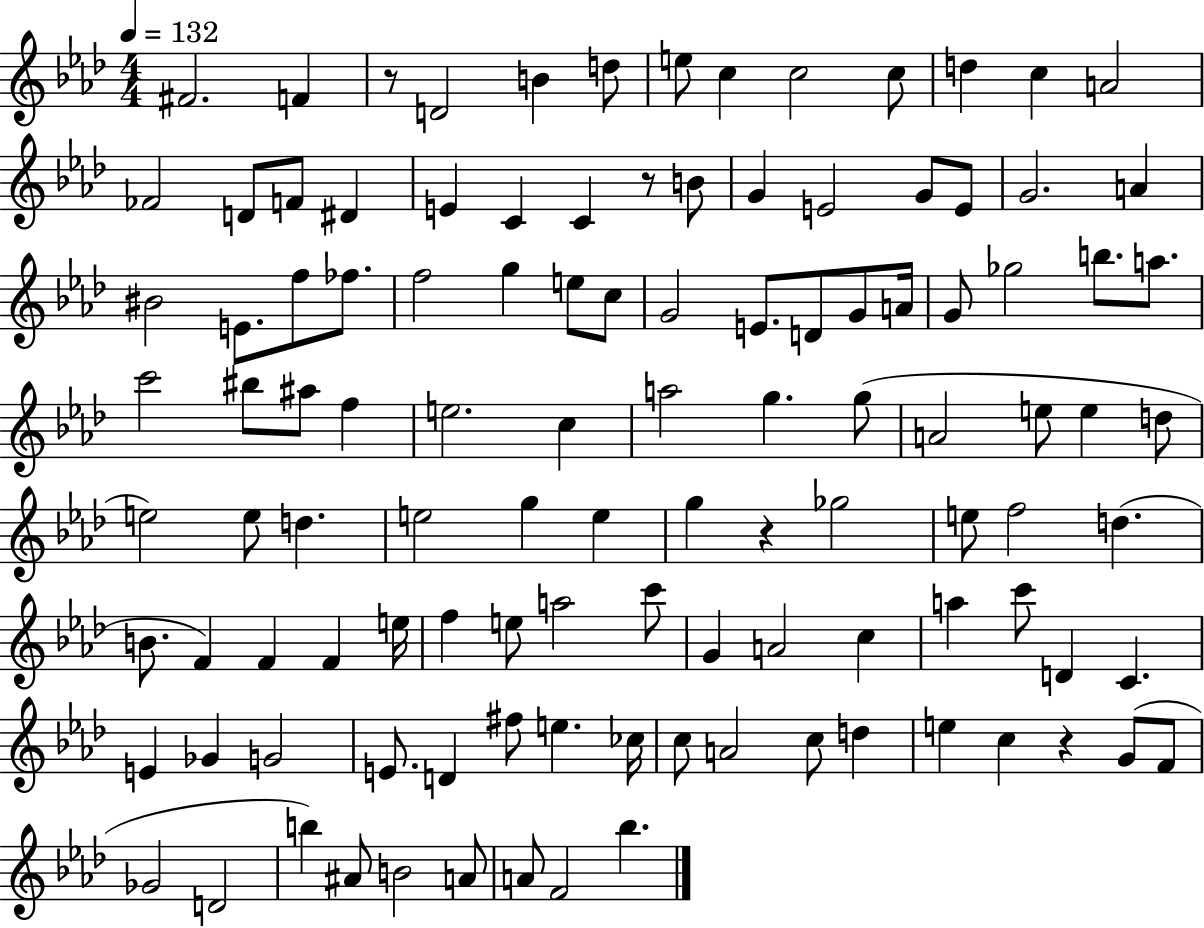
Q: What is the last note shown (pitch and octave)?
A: Bb5